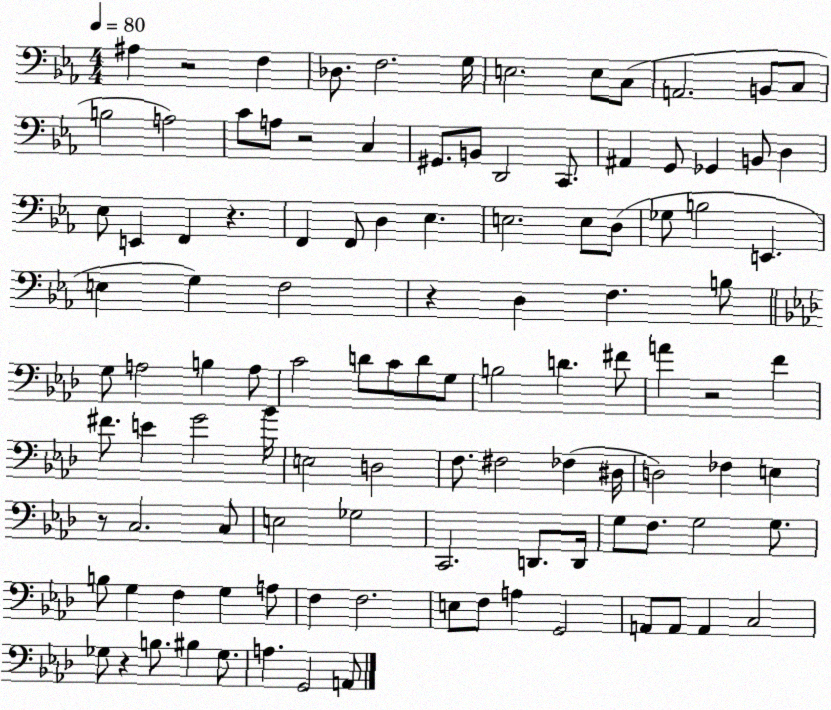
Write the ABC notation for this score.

X:1
T:
M:4/4
L:1/8
Q:1/4=80
K:Eb clef=bass
^A,2 z4 F,2 | _D,3/2 F,6 G,/2 | =E,6 =E, (C, | =A,,6 =B,, C, |
=B,4 =A,4) | C =A, z4 C,2 | ^G,,3/2 =B,, D,,4 C,,3/2 | ^A,,2 G,, _G,,2 =B,, D,2 |
E, =E,,2 F,,2 z3 | F,,2 F,, D,2 E,3 | =E,6 =E, (D, | _G, =B,4 =E,,3 |
=E,2 G,2) F,4 | z2 D,2 F,3 =B, ||
K:Fm clef=bass
G, =A,4 =B,2 =A, | C4 =D C =D G, | =B,4 =D3 ^F | =A2 z4 F2 |
^F3/2 =E2 G4 B/2 | =E,4 =D,4 | F,3/2 ^F,4 (_F,2 ^D,/2 | =D,4) _F,2 =E,2 |
z C,6 C, | =E,4 _G,4 | C,,6 =D,,3/2 =D,,/2 | G, F,3/2 G,4 G,3/2 |
=B, G,2 F,2 G,2 =A, | F,2 F,6 | =E, F, =A,2 G,,4 | =A,, =A,, =A,,2 C,4 |
_G, z2 =B,3/2 ^B,2 _G,3/2 | =A,3 G,,4 =A,, |]